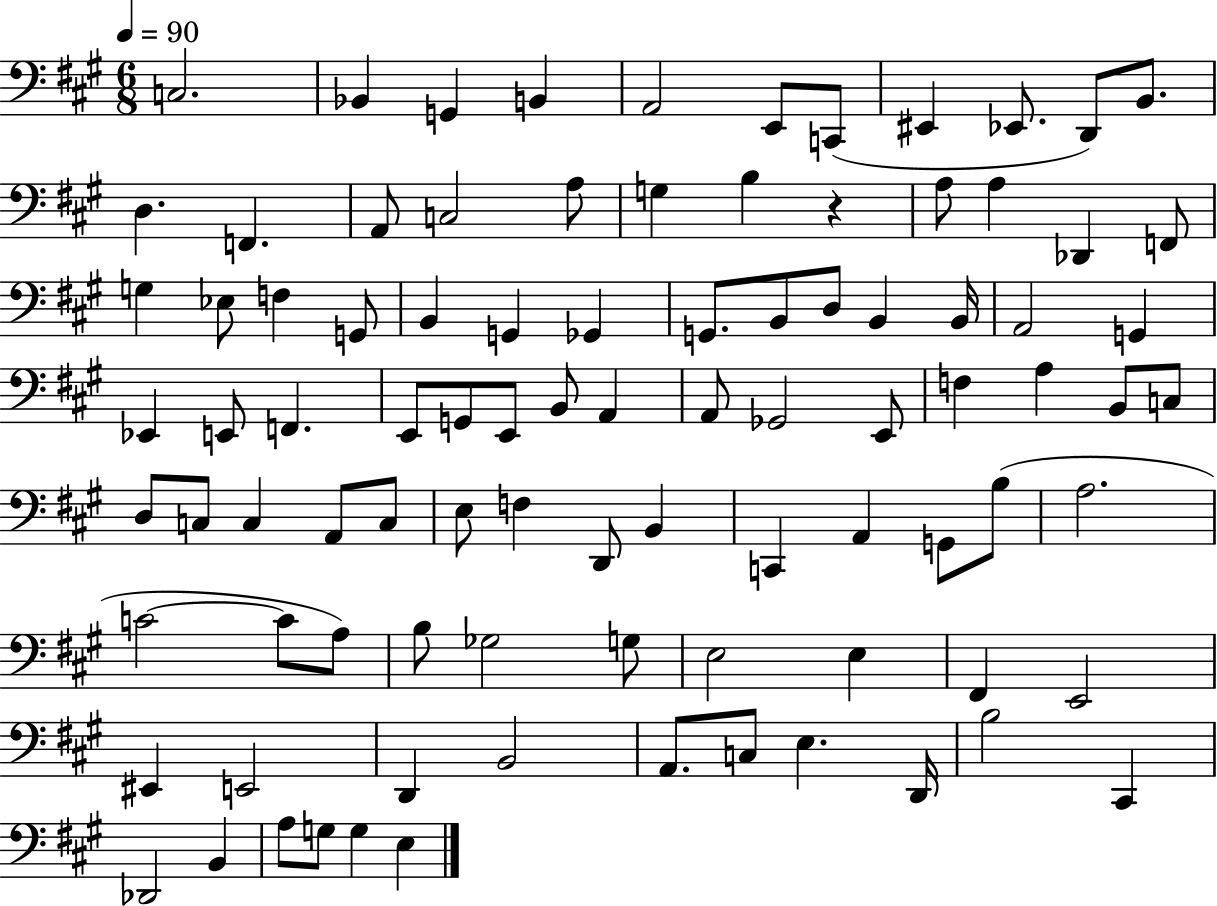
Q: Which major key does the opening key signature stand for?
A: A major